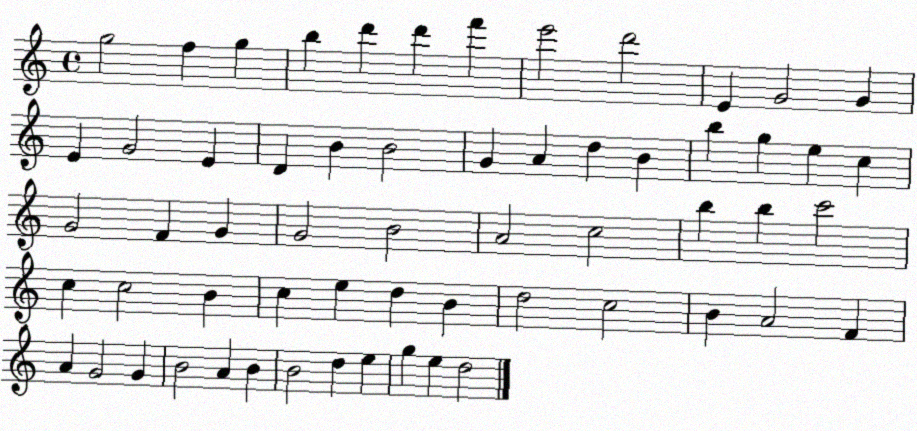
X:1
T:
M:C
L:1/8
K:C
g4 f2 g2 | b2 d'2 d'2 f'2 | e'4 d'4 | E2 G4 G2 |
E2 G4 E2 | D2 B2 B4 | G2 A2 d2 B2 | b2 g2 e2 c2 |
G4 F2 G2 | G4 B4 | A4 c4 | b2 b2 c'4 |
c2 c4 B2 | c2 e2 d2 B2 | d4 c4 | B2 A4 F2 |
A2 G4 G2 | B4 A2 B2 | B4 d2 e2 | g2 e2 d4 |]